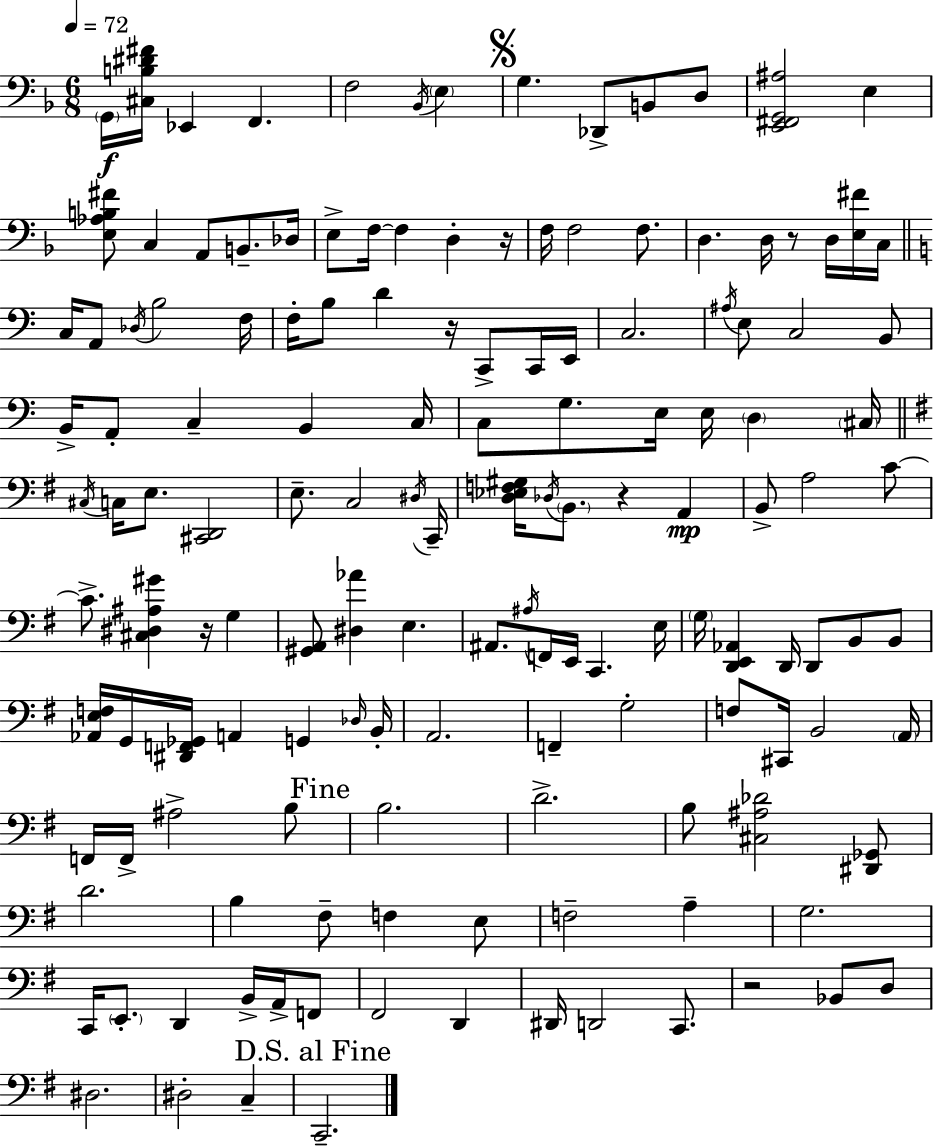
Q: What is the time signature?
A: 6/8